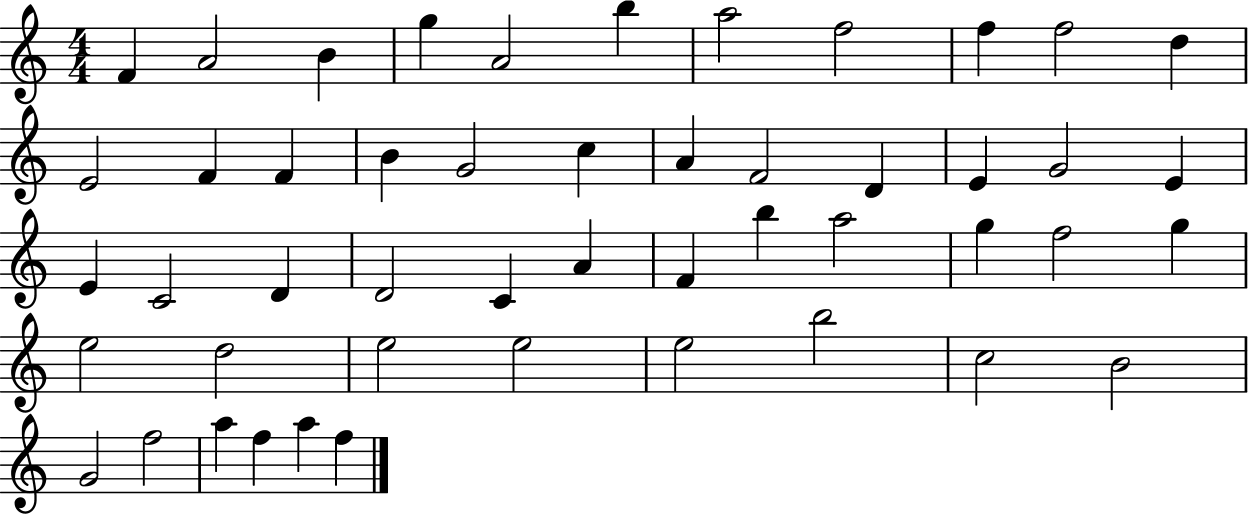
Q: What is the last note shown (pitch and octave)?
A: F5